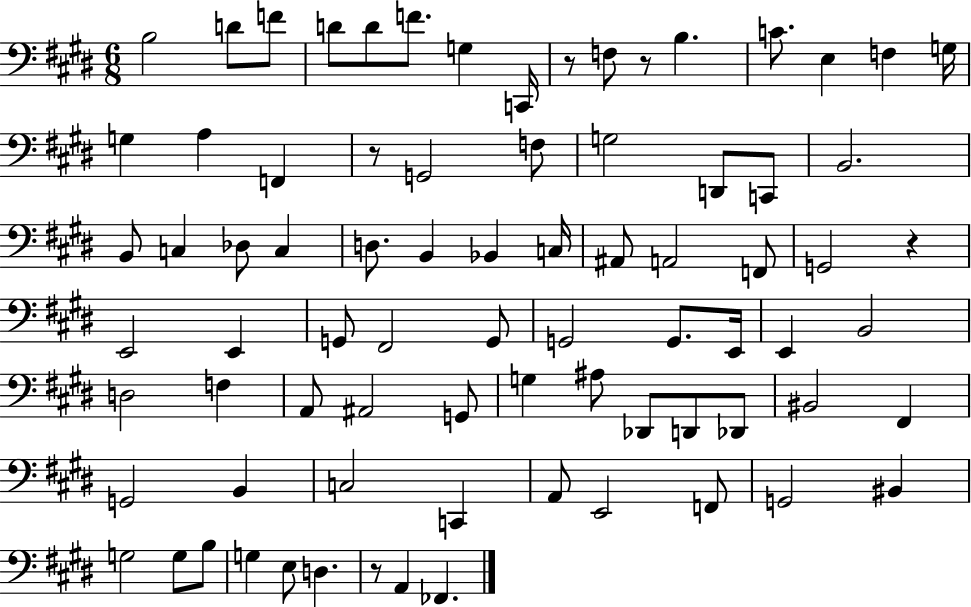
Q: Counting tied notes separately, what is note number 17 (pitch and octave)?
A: F2